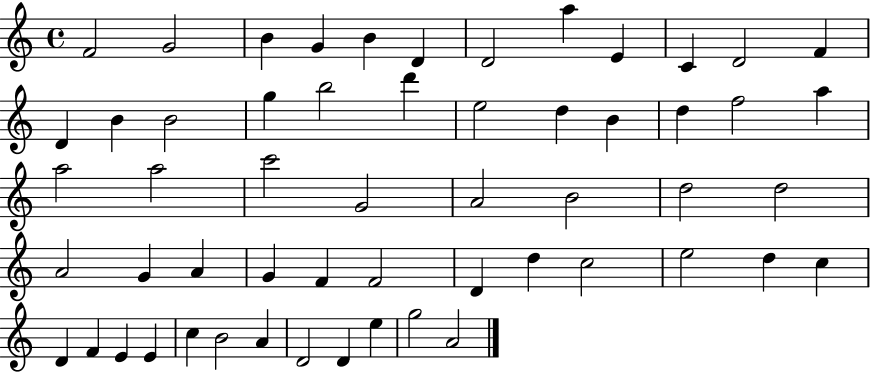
X:1
T:
M:C
L:1/8
K:C
F4 G4 | B2 G2 B2 D2 | D4 a2 E2 | C2 D4 F2 |
D2 B2 B4 | g2 b4 d'2 | e4 d2 B2 | d2 f4 a2 |
a4 a4 | c'4 G4 | A4 B4 | d4 d4 |
A4 G2 A2 | G2 F2 F4 | D2 d2 c4 | e4 d2 c2 |
D2 F2 E2 E2 | c2 B4 A2 | D4 D2 e2 | g4 A4 |]